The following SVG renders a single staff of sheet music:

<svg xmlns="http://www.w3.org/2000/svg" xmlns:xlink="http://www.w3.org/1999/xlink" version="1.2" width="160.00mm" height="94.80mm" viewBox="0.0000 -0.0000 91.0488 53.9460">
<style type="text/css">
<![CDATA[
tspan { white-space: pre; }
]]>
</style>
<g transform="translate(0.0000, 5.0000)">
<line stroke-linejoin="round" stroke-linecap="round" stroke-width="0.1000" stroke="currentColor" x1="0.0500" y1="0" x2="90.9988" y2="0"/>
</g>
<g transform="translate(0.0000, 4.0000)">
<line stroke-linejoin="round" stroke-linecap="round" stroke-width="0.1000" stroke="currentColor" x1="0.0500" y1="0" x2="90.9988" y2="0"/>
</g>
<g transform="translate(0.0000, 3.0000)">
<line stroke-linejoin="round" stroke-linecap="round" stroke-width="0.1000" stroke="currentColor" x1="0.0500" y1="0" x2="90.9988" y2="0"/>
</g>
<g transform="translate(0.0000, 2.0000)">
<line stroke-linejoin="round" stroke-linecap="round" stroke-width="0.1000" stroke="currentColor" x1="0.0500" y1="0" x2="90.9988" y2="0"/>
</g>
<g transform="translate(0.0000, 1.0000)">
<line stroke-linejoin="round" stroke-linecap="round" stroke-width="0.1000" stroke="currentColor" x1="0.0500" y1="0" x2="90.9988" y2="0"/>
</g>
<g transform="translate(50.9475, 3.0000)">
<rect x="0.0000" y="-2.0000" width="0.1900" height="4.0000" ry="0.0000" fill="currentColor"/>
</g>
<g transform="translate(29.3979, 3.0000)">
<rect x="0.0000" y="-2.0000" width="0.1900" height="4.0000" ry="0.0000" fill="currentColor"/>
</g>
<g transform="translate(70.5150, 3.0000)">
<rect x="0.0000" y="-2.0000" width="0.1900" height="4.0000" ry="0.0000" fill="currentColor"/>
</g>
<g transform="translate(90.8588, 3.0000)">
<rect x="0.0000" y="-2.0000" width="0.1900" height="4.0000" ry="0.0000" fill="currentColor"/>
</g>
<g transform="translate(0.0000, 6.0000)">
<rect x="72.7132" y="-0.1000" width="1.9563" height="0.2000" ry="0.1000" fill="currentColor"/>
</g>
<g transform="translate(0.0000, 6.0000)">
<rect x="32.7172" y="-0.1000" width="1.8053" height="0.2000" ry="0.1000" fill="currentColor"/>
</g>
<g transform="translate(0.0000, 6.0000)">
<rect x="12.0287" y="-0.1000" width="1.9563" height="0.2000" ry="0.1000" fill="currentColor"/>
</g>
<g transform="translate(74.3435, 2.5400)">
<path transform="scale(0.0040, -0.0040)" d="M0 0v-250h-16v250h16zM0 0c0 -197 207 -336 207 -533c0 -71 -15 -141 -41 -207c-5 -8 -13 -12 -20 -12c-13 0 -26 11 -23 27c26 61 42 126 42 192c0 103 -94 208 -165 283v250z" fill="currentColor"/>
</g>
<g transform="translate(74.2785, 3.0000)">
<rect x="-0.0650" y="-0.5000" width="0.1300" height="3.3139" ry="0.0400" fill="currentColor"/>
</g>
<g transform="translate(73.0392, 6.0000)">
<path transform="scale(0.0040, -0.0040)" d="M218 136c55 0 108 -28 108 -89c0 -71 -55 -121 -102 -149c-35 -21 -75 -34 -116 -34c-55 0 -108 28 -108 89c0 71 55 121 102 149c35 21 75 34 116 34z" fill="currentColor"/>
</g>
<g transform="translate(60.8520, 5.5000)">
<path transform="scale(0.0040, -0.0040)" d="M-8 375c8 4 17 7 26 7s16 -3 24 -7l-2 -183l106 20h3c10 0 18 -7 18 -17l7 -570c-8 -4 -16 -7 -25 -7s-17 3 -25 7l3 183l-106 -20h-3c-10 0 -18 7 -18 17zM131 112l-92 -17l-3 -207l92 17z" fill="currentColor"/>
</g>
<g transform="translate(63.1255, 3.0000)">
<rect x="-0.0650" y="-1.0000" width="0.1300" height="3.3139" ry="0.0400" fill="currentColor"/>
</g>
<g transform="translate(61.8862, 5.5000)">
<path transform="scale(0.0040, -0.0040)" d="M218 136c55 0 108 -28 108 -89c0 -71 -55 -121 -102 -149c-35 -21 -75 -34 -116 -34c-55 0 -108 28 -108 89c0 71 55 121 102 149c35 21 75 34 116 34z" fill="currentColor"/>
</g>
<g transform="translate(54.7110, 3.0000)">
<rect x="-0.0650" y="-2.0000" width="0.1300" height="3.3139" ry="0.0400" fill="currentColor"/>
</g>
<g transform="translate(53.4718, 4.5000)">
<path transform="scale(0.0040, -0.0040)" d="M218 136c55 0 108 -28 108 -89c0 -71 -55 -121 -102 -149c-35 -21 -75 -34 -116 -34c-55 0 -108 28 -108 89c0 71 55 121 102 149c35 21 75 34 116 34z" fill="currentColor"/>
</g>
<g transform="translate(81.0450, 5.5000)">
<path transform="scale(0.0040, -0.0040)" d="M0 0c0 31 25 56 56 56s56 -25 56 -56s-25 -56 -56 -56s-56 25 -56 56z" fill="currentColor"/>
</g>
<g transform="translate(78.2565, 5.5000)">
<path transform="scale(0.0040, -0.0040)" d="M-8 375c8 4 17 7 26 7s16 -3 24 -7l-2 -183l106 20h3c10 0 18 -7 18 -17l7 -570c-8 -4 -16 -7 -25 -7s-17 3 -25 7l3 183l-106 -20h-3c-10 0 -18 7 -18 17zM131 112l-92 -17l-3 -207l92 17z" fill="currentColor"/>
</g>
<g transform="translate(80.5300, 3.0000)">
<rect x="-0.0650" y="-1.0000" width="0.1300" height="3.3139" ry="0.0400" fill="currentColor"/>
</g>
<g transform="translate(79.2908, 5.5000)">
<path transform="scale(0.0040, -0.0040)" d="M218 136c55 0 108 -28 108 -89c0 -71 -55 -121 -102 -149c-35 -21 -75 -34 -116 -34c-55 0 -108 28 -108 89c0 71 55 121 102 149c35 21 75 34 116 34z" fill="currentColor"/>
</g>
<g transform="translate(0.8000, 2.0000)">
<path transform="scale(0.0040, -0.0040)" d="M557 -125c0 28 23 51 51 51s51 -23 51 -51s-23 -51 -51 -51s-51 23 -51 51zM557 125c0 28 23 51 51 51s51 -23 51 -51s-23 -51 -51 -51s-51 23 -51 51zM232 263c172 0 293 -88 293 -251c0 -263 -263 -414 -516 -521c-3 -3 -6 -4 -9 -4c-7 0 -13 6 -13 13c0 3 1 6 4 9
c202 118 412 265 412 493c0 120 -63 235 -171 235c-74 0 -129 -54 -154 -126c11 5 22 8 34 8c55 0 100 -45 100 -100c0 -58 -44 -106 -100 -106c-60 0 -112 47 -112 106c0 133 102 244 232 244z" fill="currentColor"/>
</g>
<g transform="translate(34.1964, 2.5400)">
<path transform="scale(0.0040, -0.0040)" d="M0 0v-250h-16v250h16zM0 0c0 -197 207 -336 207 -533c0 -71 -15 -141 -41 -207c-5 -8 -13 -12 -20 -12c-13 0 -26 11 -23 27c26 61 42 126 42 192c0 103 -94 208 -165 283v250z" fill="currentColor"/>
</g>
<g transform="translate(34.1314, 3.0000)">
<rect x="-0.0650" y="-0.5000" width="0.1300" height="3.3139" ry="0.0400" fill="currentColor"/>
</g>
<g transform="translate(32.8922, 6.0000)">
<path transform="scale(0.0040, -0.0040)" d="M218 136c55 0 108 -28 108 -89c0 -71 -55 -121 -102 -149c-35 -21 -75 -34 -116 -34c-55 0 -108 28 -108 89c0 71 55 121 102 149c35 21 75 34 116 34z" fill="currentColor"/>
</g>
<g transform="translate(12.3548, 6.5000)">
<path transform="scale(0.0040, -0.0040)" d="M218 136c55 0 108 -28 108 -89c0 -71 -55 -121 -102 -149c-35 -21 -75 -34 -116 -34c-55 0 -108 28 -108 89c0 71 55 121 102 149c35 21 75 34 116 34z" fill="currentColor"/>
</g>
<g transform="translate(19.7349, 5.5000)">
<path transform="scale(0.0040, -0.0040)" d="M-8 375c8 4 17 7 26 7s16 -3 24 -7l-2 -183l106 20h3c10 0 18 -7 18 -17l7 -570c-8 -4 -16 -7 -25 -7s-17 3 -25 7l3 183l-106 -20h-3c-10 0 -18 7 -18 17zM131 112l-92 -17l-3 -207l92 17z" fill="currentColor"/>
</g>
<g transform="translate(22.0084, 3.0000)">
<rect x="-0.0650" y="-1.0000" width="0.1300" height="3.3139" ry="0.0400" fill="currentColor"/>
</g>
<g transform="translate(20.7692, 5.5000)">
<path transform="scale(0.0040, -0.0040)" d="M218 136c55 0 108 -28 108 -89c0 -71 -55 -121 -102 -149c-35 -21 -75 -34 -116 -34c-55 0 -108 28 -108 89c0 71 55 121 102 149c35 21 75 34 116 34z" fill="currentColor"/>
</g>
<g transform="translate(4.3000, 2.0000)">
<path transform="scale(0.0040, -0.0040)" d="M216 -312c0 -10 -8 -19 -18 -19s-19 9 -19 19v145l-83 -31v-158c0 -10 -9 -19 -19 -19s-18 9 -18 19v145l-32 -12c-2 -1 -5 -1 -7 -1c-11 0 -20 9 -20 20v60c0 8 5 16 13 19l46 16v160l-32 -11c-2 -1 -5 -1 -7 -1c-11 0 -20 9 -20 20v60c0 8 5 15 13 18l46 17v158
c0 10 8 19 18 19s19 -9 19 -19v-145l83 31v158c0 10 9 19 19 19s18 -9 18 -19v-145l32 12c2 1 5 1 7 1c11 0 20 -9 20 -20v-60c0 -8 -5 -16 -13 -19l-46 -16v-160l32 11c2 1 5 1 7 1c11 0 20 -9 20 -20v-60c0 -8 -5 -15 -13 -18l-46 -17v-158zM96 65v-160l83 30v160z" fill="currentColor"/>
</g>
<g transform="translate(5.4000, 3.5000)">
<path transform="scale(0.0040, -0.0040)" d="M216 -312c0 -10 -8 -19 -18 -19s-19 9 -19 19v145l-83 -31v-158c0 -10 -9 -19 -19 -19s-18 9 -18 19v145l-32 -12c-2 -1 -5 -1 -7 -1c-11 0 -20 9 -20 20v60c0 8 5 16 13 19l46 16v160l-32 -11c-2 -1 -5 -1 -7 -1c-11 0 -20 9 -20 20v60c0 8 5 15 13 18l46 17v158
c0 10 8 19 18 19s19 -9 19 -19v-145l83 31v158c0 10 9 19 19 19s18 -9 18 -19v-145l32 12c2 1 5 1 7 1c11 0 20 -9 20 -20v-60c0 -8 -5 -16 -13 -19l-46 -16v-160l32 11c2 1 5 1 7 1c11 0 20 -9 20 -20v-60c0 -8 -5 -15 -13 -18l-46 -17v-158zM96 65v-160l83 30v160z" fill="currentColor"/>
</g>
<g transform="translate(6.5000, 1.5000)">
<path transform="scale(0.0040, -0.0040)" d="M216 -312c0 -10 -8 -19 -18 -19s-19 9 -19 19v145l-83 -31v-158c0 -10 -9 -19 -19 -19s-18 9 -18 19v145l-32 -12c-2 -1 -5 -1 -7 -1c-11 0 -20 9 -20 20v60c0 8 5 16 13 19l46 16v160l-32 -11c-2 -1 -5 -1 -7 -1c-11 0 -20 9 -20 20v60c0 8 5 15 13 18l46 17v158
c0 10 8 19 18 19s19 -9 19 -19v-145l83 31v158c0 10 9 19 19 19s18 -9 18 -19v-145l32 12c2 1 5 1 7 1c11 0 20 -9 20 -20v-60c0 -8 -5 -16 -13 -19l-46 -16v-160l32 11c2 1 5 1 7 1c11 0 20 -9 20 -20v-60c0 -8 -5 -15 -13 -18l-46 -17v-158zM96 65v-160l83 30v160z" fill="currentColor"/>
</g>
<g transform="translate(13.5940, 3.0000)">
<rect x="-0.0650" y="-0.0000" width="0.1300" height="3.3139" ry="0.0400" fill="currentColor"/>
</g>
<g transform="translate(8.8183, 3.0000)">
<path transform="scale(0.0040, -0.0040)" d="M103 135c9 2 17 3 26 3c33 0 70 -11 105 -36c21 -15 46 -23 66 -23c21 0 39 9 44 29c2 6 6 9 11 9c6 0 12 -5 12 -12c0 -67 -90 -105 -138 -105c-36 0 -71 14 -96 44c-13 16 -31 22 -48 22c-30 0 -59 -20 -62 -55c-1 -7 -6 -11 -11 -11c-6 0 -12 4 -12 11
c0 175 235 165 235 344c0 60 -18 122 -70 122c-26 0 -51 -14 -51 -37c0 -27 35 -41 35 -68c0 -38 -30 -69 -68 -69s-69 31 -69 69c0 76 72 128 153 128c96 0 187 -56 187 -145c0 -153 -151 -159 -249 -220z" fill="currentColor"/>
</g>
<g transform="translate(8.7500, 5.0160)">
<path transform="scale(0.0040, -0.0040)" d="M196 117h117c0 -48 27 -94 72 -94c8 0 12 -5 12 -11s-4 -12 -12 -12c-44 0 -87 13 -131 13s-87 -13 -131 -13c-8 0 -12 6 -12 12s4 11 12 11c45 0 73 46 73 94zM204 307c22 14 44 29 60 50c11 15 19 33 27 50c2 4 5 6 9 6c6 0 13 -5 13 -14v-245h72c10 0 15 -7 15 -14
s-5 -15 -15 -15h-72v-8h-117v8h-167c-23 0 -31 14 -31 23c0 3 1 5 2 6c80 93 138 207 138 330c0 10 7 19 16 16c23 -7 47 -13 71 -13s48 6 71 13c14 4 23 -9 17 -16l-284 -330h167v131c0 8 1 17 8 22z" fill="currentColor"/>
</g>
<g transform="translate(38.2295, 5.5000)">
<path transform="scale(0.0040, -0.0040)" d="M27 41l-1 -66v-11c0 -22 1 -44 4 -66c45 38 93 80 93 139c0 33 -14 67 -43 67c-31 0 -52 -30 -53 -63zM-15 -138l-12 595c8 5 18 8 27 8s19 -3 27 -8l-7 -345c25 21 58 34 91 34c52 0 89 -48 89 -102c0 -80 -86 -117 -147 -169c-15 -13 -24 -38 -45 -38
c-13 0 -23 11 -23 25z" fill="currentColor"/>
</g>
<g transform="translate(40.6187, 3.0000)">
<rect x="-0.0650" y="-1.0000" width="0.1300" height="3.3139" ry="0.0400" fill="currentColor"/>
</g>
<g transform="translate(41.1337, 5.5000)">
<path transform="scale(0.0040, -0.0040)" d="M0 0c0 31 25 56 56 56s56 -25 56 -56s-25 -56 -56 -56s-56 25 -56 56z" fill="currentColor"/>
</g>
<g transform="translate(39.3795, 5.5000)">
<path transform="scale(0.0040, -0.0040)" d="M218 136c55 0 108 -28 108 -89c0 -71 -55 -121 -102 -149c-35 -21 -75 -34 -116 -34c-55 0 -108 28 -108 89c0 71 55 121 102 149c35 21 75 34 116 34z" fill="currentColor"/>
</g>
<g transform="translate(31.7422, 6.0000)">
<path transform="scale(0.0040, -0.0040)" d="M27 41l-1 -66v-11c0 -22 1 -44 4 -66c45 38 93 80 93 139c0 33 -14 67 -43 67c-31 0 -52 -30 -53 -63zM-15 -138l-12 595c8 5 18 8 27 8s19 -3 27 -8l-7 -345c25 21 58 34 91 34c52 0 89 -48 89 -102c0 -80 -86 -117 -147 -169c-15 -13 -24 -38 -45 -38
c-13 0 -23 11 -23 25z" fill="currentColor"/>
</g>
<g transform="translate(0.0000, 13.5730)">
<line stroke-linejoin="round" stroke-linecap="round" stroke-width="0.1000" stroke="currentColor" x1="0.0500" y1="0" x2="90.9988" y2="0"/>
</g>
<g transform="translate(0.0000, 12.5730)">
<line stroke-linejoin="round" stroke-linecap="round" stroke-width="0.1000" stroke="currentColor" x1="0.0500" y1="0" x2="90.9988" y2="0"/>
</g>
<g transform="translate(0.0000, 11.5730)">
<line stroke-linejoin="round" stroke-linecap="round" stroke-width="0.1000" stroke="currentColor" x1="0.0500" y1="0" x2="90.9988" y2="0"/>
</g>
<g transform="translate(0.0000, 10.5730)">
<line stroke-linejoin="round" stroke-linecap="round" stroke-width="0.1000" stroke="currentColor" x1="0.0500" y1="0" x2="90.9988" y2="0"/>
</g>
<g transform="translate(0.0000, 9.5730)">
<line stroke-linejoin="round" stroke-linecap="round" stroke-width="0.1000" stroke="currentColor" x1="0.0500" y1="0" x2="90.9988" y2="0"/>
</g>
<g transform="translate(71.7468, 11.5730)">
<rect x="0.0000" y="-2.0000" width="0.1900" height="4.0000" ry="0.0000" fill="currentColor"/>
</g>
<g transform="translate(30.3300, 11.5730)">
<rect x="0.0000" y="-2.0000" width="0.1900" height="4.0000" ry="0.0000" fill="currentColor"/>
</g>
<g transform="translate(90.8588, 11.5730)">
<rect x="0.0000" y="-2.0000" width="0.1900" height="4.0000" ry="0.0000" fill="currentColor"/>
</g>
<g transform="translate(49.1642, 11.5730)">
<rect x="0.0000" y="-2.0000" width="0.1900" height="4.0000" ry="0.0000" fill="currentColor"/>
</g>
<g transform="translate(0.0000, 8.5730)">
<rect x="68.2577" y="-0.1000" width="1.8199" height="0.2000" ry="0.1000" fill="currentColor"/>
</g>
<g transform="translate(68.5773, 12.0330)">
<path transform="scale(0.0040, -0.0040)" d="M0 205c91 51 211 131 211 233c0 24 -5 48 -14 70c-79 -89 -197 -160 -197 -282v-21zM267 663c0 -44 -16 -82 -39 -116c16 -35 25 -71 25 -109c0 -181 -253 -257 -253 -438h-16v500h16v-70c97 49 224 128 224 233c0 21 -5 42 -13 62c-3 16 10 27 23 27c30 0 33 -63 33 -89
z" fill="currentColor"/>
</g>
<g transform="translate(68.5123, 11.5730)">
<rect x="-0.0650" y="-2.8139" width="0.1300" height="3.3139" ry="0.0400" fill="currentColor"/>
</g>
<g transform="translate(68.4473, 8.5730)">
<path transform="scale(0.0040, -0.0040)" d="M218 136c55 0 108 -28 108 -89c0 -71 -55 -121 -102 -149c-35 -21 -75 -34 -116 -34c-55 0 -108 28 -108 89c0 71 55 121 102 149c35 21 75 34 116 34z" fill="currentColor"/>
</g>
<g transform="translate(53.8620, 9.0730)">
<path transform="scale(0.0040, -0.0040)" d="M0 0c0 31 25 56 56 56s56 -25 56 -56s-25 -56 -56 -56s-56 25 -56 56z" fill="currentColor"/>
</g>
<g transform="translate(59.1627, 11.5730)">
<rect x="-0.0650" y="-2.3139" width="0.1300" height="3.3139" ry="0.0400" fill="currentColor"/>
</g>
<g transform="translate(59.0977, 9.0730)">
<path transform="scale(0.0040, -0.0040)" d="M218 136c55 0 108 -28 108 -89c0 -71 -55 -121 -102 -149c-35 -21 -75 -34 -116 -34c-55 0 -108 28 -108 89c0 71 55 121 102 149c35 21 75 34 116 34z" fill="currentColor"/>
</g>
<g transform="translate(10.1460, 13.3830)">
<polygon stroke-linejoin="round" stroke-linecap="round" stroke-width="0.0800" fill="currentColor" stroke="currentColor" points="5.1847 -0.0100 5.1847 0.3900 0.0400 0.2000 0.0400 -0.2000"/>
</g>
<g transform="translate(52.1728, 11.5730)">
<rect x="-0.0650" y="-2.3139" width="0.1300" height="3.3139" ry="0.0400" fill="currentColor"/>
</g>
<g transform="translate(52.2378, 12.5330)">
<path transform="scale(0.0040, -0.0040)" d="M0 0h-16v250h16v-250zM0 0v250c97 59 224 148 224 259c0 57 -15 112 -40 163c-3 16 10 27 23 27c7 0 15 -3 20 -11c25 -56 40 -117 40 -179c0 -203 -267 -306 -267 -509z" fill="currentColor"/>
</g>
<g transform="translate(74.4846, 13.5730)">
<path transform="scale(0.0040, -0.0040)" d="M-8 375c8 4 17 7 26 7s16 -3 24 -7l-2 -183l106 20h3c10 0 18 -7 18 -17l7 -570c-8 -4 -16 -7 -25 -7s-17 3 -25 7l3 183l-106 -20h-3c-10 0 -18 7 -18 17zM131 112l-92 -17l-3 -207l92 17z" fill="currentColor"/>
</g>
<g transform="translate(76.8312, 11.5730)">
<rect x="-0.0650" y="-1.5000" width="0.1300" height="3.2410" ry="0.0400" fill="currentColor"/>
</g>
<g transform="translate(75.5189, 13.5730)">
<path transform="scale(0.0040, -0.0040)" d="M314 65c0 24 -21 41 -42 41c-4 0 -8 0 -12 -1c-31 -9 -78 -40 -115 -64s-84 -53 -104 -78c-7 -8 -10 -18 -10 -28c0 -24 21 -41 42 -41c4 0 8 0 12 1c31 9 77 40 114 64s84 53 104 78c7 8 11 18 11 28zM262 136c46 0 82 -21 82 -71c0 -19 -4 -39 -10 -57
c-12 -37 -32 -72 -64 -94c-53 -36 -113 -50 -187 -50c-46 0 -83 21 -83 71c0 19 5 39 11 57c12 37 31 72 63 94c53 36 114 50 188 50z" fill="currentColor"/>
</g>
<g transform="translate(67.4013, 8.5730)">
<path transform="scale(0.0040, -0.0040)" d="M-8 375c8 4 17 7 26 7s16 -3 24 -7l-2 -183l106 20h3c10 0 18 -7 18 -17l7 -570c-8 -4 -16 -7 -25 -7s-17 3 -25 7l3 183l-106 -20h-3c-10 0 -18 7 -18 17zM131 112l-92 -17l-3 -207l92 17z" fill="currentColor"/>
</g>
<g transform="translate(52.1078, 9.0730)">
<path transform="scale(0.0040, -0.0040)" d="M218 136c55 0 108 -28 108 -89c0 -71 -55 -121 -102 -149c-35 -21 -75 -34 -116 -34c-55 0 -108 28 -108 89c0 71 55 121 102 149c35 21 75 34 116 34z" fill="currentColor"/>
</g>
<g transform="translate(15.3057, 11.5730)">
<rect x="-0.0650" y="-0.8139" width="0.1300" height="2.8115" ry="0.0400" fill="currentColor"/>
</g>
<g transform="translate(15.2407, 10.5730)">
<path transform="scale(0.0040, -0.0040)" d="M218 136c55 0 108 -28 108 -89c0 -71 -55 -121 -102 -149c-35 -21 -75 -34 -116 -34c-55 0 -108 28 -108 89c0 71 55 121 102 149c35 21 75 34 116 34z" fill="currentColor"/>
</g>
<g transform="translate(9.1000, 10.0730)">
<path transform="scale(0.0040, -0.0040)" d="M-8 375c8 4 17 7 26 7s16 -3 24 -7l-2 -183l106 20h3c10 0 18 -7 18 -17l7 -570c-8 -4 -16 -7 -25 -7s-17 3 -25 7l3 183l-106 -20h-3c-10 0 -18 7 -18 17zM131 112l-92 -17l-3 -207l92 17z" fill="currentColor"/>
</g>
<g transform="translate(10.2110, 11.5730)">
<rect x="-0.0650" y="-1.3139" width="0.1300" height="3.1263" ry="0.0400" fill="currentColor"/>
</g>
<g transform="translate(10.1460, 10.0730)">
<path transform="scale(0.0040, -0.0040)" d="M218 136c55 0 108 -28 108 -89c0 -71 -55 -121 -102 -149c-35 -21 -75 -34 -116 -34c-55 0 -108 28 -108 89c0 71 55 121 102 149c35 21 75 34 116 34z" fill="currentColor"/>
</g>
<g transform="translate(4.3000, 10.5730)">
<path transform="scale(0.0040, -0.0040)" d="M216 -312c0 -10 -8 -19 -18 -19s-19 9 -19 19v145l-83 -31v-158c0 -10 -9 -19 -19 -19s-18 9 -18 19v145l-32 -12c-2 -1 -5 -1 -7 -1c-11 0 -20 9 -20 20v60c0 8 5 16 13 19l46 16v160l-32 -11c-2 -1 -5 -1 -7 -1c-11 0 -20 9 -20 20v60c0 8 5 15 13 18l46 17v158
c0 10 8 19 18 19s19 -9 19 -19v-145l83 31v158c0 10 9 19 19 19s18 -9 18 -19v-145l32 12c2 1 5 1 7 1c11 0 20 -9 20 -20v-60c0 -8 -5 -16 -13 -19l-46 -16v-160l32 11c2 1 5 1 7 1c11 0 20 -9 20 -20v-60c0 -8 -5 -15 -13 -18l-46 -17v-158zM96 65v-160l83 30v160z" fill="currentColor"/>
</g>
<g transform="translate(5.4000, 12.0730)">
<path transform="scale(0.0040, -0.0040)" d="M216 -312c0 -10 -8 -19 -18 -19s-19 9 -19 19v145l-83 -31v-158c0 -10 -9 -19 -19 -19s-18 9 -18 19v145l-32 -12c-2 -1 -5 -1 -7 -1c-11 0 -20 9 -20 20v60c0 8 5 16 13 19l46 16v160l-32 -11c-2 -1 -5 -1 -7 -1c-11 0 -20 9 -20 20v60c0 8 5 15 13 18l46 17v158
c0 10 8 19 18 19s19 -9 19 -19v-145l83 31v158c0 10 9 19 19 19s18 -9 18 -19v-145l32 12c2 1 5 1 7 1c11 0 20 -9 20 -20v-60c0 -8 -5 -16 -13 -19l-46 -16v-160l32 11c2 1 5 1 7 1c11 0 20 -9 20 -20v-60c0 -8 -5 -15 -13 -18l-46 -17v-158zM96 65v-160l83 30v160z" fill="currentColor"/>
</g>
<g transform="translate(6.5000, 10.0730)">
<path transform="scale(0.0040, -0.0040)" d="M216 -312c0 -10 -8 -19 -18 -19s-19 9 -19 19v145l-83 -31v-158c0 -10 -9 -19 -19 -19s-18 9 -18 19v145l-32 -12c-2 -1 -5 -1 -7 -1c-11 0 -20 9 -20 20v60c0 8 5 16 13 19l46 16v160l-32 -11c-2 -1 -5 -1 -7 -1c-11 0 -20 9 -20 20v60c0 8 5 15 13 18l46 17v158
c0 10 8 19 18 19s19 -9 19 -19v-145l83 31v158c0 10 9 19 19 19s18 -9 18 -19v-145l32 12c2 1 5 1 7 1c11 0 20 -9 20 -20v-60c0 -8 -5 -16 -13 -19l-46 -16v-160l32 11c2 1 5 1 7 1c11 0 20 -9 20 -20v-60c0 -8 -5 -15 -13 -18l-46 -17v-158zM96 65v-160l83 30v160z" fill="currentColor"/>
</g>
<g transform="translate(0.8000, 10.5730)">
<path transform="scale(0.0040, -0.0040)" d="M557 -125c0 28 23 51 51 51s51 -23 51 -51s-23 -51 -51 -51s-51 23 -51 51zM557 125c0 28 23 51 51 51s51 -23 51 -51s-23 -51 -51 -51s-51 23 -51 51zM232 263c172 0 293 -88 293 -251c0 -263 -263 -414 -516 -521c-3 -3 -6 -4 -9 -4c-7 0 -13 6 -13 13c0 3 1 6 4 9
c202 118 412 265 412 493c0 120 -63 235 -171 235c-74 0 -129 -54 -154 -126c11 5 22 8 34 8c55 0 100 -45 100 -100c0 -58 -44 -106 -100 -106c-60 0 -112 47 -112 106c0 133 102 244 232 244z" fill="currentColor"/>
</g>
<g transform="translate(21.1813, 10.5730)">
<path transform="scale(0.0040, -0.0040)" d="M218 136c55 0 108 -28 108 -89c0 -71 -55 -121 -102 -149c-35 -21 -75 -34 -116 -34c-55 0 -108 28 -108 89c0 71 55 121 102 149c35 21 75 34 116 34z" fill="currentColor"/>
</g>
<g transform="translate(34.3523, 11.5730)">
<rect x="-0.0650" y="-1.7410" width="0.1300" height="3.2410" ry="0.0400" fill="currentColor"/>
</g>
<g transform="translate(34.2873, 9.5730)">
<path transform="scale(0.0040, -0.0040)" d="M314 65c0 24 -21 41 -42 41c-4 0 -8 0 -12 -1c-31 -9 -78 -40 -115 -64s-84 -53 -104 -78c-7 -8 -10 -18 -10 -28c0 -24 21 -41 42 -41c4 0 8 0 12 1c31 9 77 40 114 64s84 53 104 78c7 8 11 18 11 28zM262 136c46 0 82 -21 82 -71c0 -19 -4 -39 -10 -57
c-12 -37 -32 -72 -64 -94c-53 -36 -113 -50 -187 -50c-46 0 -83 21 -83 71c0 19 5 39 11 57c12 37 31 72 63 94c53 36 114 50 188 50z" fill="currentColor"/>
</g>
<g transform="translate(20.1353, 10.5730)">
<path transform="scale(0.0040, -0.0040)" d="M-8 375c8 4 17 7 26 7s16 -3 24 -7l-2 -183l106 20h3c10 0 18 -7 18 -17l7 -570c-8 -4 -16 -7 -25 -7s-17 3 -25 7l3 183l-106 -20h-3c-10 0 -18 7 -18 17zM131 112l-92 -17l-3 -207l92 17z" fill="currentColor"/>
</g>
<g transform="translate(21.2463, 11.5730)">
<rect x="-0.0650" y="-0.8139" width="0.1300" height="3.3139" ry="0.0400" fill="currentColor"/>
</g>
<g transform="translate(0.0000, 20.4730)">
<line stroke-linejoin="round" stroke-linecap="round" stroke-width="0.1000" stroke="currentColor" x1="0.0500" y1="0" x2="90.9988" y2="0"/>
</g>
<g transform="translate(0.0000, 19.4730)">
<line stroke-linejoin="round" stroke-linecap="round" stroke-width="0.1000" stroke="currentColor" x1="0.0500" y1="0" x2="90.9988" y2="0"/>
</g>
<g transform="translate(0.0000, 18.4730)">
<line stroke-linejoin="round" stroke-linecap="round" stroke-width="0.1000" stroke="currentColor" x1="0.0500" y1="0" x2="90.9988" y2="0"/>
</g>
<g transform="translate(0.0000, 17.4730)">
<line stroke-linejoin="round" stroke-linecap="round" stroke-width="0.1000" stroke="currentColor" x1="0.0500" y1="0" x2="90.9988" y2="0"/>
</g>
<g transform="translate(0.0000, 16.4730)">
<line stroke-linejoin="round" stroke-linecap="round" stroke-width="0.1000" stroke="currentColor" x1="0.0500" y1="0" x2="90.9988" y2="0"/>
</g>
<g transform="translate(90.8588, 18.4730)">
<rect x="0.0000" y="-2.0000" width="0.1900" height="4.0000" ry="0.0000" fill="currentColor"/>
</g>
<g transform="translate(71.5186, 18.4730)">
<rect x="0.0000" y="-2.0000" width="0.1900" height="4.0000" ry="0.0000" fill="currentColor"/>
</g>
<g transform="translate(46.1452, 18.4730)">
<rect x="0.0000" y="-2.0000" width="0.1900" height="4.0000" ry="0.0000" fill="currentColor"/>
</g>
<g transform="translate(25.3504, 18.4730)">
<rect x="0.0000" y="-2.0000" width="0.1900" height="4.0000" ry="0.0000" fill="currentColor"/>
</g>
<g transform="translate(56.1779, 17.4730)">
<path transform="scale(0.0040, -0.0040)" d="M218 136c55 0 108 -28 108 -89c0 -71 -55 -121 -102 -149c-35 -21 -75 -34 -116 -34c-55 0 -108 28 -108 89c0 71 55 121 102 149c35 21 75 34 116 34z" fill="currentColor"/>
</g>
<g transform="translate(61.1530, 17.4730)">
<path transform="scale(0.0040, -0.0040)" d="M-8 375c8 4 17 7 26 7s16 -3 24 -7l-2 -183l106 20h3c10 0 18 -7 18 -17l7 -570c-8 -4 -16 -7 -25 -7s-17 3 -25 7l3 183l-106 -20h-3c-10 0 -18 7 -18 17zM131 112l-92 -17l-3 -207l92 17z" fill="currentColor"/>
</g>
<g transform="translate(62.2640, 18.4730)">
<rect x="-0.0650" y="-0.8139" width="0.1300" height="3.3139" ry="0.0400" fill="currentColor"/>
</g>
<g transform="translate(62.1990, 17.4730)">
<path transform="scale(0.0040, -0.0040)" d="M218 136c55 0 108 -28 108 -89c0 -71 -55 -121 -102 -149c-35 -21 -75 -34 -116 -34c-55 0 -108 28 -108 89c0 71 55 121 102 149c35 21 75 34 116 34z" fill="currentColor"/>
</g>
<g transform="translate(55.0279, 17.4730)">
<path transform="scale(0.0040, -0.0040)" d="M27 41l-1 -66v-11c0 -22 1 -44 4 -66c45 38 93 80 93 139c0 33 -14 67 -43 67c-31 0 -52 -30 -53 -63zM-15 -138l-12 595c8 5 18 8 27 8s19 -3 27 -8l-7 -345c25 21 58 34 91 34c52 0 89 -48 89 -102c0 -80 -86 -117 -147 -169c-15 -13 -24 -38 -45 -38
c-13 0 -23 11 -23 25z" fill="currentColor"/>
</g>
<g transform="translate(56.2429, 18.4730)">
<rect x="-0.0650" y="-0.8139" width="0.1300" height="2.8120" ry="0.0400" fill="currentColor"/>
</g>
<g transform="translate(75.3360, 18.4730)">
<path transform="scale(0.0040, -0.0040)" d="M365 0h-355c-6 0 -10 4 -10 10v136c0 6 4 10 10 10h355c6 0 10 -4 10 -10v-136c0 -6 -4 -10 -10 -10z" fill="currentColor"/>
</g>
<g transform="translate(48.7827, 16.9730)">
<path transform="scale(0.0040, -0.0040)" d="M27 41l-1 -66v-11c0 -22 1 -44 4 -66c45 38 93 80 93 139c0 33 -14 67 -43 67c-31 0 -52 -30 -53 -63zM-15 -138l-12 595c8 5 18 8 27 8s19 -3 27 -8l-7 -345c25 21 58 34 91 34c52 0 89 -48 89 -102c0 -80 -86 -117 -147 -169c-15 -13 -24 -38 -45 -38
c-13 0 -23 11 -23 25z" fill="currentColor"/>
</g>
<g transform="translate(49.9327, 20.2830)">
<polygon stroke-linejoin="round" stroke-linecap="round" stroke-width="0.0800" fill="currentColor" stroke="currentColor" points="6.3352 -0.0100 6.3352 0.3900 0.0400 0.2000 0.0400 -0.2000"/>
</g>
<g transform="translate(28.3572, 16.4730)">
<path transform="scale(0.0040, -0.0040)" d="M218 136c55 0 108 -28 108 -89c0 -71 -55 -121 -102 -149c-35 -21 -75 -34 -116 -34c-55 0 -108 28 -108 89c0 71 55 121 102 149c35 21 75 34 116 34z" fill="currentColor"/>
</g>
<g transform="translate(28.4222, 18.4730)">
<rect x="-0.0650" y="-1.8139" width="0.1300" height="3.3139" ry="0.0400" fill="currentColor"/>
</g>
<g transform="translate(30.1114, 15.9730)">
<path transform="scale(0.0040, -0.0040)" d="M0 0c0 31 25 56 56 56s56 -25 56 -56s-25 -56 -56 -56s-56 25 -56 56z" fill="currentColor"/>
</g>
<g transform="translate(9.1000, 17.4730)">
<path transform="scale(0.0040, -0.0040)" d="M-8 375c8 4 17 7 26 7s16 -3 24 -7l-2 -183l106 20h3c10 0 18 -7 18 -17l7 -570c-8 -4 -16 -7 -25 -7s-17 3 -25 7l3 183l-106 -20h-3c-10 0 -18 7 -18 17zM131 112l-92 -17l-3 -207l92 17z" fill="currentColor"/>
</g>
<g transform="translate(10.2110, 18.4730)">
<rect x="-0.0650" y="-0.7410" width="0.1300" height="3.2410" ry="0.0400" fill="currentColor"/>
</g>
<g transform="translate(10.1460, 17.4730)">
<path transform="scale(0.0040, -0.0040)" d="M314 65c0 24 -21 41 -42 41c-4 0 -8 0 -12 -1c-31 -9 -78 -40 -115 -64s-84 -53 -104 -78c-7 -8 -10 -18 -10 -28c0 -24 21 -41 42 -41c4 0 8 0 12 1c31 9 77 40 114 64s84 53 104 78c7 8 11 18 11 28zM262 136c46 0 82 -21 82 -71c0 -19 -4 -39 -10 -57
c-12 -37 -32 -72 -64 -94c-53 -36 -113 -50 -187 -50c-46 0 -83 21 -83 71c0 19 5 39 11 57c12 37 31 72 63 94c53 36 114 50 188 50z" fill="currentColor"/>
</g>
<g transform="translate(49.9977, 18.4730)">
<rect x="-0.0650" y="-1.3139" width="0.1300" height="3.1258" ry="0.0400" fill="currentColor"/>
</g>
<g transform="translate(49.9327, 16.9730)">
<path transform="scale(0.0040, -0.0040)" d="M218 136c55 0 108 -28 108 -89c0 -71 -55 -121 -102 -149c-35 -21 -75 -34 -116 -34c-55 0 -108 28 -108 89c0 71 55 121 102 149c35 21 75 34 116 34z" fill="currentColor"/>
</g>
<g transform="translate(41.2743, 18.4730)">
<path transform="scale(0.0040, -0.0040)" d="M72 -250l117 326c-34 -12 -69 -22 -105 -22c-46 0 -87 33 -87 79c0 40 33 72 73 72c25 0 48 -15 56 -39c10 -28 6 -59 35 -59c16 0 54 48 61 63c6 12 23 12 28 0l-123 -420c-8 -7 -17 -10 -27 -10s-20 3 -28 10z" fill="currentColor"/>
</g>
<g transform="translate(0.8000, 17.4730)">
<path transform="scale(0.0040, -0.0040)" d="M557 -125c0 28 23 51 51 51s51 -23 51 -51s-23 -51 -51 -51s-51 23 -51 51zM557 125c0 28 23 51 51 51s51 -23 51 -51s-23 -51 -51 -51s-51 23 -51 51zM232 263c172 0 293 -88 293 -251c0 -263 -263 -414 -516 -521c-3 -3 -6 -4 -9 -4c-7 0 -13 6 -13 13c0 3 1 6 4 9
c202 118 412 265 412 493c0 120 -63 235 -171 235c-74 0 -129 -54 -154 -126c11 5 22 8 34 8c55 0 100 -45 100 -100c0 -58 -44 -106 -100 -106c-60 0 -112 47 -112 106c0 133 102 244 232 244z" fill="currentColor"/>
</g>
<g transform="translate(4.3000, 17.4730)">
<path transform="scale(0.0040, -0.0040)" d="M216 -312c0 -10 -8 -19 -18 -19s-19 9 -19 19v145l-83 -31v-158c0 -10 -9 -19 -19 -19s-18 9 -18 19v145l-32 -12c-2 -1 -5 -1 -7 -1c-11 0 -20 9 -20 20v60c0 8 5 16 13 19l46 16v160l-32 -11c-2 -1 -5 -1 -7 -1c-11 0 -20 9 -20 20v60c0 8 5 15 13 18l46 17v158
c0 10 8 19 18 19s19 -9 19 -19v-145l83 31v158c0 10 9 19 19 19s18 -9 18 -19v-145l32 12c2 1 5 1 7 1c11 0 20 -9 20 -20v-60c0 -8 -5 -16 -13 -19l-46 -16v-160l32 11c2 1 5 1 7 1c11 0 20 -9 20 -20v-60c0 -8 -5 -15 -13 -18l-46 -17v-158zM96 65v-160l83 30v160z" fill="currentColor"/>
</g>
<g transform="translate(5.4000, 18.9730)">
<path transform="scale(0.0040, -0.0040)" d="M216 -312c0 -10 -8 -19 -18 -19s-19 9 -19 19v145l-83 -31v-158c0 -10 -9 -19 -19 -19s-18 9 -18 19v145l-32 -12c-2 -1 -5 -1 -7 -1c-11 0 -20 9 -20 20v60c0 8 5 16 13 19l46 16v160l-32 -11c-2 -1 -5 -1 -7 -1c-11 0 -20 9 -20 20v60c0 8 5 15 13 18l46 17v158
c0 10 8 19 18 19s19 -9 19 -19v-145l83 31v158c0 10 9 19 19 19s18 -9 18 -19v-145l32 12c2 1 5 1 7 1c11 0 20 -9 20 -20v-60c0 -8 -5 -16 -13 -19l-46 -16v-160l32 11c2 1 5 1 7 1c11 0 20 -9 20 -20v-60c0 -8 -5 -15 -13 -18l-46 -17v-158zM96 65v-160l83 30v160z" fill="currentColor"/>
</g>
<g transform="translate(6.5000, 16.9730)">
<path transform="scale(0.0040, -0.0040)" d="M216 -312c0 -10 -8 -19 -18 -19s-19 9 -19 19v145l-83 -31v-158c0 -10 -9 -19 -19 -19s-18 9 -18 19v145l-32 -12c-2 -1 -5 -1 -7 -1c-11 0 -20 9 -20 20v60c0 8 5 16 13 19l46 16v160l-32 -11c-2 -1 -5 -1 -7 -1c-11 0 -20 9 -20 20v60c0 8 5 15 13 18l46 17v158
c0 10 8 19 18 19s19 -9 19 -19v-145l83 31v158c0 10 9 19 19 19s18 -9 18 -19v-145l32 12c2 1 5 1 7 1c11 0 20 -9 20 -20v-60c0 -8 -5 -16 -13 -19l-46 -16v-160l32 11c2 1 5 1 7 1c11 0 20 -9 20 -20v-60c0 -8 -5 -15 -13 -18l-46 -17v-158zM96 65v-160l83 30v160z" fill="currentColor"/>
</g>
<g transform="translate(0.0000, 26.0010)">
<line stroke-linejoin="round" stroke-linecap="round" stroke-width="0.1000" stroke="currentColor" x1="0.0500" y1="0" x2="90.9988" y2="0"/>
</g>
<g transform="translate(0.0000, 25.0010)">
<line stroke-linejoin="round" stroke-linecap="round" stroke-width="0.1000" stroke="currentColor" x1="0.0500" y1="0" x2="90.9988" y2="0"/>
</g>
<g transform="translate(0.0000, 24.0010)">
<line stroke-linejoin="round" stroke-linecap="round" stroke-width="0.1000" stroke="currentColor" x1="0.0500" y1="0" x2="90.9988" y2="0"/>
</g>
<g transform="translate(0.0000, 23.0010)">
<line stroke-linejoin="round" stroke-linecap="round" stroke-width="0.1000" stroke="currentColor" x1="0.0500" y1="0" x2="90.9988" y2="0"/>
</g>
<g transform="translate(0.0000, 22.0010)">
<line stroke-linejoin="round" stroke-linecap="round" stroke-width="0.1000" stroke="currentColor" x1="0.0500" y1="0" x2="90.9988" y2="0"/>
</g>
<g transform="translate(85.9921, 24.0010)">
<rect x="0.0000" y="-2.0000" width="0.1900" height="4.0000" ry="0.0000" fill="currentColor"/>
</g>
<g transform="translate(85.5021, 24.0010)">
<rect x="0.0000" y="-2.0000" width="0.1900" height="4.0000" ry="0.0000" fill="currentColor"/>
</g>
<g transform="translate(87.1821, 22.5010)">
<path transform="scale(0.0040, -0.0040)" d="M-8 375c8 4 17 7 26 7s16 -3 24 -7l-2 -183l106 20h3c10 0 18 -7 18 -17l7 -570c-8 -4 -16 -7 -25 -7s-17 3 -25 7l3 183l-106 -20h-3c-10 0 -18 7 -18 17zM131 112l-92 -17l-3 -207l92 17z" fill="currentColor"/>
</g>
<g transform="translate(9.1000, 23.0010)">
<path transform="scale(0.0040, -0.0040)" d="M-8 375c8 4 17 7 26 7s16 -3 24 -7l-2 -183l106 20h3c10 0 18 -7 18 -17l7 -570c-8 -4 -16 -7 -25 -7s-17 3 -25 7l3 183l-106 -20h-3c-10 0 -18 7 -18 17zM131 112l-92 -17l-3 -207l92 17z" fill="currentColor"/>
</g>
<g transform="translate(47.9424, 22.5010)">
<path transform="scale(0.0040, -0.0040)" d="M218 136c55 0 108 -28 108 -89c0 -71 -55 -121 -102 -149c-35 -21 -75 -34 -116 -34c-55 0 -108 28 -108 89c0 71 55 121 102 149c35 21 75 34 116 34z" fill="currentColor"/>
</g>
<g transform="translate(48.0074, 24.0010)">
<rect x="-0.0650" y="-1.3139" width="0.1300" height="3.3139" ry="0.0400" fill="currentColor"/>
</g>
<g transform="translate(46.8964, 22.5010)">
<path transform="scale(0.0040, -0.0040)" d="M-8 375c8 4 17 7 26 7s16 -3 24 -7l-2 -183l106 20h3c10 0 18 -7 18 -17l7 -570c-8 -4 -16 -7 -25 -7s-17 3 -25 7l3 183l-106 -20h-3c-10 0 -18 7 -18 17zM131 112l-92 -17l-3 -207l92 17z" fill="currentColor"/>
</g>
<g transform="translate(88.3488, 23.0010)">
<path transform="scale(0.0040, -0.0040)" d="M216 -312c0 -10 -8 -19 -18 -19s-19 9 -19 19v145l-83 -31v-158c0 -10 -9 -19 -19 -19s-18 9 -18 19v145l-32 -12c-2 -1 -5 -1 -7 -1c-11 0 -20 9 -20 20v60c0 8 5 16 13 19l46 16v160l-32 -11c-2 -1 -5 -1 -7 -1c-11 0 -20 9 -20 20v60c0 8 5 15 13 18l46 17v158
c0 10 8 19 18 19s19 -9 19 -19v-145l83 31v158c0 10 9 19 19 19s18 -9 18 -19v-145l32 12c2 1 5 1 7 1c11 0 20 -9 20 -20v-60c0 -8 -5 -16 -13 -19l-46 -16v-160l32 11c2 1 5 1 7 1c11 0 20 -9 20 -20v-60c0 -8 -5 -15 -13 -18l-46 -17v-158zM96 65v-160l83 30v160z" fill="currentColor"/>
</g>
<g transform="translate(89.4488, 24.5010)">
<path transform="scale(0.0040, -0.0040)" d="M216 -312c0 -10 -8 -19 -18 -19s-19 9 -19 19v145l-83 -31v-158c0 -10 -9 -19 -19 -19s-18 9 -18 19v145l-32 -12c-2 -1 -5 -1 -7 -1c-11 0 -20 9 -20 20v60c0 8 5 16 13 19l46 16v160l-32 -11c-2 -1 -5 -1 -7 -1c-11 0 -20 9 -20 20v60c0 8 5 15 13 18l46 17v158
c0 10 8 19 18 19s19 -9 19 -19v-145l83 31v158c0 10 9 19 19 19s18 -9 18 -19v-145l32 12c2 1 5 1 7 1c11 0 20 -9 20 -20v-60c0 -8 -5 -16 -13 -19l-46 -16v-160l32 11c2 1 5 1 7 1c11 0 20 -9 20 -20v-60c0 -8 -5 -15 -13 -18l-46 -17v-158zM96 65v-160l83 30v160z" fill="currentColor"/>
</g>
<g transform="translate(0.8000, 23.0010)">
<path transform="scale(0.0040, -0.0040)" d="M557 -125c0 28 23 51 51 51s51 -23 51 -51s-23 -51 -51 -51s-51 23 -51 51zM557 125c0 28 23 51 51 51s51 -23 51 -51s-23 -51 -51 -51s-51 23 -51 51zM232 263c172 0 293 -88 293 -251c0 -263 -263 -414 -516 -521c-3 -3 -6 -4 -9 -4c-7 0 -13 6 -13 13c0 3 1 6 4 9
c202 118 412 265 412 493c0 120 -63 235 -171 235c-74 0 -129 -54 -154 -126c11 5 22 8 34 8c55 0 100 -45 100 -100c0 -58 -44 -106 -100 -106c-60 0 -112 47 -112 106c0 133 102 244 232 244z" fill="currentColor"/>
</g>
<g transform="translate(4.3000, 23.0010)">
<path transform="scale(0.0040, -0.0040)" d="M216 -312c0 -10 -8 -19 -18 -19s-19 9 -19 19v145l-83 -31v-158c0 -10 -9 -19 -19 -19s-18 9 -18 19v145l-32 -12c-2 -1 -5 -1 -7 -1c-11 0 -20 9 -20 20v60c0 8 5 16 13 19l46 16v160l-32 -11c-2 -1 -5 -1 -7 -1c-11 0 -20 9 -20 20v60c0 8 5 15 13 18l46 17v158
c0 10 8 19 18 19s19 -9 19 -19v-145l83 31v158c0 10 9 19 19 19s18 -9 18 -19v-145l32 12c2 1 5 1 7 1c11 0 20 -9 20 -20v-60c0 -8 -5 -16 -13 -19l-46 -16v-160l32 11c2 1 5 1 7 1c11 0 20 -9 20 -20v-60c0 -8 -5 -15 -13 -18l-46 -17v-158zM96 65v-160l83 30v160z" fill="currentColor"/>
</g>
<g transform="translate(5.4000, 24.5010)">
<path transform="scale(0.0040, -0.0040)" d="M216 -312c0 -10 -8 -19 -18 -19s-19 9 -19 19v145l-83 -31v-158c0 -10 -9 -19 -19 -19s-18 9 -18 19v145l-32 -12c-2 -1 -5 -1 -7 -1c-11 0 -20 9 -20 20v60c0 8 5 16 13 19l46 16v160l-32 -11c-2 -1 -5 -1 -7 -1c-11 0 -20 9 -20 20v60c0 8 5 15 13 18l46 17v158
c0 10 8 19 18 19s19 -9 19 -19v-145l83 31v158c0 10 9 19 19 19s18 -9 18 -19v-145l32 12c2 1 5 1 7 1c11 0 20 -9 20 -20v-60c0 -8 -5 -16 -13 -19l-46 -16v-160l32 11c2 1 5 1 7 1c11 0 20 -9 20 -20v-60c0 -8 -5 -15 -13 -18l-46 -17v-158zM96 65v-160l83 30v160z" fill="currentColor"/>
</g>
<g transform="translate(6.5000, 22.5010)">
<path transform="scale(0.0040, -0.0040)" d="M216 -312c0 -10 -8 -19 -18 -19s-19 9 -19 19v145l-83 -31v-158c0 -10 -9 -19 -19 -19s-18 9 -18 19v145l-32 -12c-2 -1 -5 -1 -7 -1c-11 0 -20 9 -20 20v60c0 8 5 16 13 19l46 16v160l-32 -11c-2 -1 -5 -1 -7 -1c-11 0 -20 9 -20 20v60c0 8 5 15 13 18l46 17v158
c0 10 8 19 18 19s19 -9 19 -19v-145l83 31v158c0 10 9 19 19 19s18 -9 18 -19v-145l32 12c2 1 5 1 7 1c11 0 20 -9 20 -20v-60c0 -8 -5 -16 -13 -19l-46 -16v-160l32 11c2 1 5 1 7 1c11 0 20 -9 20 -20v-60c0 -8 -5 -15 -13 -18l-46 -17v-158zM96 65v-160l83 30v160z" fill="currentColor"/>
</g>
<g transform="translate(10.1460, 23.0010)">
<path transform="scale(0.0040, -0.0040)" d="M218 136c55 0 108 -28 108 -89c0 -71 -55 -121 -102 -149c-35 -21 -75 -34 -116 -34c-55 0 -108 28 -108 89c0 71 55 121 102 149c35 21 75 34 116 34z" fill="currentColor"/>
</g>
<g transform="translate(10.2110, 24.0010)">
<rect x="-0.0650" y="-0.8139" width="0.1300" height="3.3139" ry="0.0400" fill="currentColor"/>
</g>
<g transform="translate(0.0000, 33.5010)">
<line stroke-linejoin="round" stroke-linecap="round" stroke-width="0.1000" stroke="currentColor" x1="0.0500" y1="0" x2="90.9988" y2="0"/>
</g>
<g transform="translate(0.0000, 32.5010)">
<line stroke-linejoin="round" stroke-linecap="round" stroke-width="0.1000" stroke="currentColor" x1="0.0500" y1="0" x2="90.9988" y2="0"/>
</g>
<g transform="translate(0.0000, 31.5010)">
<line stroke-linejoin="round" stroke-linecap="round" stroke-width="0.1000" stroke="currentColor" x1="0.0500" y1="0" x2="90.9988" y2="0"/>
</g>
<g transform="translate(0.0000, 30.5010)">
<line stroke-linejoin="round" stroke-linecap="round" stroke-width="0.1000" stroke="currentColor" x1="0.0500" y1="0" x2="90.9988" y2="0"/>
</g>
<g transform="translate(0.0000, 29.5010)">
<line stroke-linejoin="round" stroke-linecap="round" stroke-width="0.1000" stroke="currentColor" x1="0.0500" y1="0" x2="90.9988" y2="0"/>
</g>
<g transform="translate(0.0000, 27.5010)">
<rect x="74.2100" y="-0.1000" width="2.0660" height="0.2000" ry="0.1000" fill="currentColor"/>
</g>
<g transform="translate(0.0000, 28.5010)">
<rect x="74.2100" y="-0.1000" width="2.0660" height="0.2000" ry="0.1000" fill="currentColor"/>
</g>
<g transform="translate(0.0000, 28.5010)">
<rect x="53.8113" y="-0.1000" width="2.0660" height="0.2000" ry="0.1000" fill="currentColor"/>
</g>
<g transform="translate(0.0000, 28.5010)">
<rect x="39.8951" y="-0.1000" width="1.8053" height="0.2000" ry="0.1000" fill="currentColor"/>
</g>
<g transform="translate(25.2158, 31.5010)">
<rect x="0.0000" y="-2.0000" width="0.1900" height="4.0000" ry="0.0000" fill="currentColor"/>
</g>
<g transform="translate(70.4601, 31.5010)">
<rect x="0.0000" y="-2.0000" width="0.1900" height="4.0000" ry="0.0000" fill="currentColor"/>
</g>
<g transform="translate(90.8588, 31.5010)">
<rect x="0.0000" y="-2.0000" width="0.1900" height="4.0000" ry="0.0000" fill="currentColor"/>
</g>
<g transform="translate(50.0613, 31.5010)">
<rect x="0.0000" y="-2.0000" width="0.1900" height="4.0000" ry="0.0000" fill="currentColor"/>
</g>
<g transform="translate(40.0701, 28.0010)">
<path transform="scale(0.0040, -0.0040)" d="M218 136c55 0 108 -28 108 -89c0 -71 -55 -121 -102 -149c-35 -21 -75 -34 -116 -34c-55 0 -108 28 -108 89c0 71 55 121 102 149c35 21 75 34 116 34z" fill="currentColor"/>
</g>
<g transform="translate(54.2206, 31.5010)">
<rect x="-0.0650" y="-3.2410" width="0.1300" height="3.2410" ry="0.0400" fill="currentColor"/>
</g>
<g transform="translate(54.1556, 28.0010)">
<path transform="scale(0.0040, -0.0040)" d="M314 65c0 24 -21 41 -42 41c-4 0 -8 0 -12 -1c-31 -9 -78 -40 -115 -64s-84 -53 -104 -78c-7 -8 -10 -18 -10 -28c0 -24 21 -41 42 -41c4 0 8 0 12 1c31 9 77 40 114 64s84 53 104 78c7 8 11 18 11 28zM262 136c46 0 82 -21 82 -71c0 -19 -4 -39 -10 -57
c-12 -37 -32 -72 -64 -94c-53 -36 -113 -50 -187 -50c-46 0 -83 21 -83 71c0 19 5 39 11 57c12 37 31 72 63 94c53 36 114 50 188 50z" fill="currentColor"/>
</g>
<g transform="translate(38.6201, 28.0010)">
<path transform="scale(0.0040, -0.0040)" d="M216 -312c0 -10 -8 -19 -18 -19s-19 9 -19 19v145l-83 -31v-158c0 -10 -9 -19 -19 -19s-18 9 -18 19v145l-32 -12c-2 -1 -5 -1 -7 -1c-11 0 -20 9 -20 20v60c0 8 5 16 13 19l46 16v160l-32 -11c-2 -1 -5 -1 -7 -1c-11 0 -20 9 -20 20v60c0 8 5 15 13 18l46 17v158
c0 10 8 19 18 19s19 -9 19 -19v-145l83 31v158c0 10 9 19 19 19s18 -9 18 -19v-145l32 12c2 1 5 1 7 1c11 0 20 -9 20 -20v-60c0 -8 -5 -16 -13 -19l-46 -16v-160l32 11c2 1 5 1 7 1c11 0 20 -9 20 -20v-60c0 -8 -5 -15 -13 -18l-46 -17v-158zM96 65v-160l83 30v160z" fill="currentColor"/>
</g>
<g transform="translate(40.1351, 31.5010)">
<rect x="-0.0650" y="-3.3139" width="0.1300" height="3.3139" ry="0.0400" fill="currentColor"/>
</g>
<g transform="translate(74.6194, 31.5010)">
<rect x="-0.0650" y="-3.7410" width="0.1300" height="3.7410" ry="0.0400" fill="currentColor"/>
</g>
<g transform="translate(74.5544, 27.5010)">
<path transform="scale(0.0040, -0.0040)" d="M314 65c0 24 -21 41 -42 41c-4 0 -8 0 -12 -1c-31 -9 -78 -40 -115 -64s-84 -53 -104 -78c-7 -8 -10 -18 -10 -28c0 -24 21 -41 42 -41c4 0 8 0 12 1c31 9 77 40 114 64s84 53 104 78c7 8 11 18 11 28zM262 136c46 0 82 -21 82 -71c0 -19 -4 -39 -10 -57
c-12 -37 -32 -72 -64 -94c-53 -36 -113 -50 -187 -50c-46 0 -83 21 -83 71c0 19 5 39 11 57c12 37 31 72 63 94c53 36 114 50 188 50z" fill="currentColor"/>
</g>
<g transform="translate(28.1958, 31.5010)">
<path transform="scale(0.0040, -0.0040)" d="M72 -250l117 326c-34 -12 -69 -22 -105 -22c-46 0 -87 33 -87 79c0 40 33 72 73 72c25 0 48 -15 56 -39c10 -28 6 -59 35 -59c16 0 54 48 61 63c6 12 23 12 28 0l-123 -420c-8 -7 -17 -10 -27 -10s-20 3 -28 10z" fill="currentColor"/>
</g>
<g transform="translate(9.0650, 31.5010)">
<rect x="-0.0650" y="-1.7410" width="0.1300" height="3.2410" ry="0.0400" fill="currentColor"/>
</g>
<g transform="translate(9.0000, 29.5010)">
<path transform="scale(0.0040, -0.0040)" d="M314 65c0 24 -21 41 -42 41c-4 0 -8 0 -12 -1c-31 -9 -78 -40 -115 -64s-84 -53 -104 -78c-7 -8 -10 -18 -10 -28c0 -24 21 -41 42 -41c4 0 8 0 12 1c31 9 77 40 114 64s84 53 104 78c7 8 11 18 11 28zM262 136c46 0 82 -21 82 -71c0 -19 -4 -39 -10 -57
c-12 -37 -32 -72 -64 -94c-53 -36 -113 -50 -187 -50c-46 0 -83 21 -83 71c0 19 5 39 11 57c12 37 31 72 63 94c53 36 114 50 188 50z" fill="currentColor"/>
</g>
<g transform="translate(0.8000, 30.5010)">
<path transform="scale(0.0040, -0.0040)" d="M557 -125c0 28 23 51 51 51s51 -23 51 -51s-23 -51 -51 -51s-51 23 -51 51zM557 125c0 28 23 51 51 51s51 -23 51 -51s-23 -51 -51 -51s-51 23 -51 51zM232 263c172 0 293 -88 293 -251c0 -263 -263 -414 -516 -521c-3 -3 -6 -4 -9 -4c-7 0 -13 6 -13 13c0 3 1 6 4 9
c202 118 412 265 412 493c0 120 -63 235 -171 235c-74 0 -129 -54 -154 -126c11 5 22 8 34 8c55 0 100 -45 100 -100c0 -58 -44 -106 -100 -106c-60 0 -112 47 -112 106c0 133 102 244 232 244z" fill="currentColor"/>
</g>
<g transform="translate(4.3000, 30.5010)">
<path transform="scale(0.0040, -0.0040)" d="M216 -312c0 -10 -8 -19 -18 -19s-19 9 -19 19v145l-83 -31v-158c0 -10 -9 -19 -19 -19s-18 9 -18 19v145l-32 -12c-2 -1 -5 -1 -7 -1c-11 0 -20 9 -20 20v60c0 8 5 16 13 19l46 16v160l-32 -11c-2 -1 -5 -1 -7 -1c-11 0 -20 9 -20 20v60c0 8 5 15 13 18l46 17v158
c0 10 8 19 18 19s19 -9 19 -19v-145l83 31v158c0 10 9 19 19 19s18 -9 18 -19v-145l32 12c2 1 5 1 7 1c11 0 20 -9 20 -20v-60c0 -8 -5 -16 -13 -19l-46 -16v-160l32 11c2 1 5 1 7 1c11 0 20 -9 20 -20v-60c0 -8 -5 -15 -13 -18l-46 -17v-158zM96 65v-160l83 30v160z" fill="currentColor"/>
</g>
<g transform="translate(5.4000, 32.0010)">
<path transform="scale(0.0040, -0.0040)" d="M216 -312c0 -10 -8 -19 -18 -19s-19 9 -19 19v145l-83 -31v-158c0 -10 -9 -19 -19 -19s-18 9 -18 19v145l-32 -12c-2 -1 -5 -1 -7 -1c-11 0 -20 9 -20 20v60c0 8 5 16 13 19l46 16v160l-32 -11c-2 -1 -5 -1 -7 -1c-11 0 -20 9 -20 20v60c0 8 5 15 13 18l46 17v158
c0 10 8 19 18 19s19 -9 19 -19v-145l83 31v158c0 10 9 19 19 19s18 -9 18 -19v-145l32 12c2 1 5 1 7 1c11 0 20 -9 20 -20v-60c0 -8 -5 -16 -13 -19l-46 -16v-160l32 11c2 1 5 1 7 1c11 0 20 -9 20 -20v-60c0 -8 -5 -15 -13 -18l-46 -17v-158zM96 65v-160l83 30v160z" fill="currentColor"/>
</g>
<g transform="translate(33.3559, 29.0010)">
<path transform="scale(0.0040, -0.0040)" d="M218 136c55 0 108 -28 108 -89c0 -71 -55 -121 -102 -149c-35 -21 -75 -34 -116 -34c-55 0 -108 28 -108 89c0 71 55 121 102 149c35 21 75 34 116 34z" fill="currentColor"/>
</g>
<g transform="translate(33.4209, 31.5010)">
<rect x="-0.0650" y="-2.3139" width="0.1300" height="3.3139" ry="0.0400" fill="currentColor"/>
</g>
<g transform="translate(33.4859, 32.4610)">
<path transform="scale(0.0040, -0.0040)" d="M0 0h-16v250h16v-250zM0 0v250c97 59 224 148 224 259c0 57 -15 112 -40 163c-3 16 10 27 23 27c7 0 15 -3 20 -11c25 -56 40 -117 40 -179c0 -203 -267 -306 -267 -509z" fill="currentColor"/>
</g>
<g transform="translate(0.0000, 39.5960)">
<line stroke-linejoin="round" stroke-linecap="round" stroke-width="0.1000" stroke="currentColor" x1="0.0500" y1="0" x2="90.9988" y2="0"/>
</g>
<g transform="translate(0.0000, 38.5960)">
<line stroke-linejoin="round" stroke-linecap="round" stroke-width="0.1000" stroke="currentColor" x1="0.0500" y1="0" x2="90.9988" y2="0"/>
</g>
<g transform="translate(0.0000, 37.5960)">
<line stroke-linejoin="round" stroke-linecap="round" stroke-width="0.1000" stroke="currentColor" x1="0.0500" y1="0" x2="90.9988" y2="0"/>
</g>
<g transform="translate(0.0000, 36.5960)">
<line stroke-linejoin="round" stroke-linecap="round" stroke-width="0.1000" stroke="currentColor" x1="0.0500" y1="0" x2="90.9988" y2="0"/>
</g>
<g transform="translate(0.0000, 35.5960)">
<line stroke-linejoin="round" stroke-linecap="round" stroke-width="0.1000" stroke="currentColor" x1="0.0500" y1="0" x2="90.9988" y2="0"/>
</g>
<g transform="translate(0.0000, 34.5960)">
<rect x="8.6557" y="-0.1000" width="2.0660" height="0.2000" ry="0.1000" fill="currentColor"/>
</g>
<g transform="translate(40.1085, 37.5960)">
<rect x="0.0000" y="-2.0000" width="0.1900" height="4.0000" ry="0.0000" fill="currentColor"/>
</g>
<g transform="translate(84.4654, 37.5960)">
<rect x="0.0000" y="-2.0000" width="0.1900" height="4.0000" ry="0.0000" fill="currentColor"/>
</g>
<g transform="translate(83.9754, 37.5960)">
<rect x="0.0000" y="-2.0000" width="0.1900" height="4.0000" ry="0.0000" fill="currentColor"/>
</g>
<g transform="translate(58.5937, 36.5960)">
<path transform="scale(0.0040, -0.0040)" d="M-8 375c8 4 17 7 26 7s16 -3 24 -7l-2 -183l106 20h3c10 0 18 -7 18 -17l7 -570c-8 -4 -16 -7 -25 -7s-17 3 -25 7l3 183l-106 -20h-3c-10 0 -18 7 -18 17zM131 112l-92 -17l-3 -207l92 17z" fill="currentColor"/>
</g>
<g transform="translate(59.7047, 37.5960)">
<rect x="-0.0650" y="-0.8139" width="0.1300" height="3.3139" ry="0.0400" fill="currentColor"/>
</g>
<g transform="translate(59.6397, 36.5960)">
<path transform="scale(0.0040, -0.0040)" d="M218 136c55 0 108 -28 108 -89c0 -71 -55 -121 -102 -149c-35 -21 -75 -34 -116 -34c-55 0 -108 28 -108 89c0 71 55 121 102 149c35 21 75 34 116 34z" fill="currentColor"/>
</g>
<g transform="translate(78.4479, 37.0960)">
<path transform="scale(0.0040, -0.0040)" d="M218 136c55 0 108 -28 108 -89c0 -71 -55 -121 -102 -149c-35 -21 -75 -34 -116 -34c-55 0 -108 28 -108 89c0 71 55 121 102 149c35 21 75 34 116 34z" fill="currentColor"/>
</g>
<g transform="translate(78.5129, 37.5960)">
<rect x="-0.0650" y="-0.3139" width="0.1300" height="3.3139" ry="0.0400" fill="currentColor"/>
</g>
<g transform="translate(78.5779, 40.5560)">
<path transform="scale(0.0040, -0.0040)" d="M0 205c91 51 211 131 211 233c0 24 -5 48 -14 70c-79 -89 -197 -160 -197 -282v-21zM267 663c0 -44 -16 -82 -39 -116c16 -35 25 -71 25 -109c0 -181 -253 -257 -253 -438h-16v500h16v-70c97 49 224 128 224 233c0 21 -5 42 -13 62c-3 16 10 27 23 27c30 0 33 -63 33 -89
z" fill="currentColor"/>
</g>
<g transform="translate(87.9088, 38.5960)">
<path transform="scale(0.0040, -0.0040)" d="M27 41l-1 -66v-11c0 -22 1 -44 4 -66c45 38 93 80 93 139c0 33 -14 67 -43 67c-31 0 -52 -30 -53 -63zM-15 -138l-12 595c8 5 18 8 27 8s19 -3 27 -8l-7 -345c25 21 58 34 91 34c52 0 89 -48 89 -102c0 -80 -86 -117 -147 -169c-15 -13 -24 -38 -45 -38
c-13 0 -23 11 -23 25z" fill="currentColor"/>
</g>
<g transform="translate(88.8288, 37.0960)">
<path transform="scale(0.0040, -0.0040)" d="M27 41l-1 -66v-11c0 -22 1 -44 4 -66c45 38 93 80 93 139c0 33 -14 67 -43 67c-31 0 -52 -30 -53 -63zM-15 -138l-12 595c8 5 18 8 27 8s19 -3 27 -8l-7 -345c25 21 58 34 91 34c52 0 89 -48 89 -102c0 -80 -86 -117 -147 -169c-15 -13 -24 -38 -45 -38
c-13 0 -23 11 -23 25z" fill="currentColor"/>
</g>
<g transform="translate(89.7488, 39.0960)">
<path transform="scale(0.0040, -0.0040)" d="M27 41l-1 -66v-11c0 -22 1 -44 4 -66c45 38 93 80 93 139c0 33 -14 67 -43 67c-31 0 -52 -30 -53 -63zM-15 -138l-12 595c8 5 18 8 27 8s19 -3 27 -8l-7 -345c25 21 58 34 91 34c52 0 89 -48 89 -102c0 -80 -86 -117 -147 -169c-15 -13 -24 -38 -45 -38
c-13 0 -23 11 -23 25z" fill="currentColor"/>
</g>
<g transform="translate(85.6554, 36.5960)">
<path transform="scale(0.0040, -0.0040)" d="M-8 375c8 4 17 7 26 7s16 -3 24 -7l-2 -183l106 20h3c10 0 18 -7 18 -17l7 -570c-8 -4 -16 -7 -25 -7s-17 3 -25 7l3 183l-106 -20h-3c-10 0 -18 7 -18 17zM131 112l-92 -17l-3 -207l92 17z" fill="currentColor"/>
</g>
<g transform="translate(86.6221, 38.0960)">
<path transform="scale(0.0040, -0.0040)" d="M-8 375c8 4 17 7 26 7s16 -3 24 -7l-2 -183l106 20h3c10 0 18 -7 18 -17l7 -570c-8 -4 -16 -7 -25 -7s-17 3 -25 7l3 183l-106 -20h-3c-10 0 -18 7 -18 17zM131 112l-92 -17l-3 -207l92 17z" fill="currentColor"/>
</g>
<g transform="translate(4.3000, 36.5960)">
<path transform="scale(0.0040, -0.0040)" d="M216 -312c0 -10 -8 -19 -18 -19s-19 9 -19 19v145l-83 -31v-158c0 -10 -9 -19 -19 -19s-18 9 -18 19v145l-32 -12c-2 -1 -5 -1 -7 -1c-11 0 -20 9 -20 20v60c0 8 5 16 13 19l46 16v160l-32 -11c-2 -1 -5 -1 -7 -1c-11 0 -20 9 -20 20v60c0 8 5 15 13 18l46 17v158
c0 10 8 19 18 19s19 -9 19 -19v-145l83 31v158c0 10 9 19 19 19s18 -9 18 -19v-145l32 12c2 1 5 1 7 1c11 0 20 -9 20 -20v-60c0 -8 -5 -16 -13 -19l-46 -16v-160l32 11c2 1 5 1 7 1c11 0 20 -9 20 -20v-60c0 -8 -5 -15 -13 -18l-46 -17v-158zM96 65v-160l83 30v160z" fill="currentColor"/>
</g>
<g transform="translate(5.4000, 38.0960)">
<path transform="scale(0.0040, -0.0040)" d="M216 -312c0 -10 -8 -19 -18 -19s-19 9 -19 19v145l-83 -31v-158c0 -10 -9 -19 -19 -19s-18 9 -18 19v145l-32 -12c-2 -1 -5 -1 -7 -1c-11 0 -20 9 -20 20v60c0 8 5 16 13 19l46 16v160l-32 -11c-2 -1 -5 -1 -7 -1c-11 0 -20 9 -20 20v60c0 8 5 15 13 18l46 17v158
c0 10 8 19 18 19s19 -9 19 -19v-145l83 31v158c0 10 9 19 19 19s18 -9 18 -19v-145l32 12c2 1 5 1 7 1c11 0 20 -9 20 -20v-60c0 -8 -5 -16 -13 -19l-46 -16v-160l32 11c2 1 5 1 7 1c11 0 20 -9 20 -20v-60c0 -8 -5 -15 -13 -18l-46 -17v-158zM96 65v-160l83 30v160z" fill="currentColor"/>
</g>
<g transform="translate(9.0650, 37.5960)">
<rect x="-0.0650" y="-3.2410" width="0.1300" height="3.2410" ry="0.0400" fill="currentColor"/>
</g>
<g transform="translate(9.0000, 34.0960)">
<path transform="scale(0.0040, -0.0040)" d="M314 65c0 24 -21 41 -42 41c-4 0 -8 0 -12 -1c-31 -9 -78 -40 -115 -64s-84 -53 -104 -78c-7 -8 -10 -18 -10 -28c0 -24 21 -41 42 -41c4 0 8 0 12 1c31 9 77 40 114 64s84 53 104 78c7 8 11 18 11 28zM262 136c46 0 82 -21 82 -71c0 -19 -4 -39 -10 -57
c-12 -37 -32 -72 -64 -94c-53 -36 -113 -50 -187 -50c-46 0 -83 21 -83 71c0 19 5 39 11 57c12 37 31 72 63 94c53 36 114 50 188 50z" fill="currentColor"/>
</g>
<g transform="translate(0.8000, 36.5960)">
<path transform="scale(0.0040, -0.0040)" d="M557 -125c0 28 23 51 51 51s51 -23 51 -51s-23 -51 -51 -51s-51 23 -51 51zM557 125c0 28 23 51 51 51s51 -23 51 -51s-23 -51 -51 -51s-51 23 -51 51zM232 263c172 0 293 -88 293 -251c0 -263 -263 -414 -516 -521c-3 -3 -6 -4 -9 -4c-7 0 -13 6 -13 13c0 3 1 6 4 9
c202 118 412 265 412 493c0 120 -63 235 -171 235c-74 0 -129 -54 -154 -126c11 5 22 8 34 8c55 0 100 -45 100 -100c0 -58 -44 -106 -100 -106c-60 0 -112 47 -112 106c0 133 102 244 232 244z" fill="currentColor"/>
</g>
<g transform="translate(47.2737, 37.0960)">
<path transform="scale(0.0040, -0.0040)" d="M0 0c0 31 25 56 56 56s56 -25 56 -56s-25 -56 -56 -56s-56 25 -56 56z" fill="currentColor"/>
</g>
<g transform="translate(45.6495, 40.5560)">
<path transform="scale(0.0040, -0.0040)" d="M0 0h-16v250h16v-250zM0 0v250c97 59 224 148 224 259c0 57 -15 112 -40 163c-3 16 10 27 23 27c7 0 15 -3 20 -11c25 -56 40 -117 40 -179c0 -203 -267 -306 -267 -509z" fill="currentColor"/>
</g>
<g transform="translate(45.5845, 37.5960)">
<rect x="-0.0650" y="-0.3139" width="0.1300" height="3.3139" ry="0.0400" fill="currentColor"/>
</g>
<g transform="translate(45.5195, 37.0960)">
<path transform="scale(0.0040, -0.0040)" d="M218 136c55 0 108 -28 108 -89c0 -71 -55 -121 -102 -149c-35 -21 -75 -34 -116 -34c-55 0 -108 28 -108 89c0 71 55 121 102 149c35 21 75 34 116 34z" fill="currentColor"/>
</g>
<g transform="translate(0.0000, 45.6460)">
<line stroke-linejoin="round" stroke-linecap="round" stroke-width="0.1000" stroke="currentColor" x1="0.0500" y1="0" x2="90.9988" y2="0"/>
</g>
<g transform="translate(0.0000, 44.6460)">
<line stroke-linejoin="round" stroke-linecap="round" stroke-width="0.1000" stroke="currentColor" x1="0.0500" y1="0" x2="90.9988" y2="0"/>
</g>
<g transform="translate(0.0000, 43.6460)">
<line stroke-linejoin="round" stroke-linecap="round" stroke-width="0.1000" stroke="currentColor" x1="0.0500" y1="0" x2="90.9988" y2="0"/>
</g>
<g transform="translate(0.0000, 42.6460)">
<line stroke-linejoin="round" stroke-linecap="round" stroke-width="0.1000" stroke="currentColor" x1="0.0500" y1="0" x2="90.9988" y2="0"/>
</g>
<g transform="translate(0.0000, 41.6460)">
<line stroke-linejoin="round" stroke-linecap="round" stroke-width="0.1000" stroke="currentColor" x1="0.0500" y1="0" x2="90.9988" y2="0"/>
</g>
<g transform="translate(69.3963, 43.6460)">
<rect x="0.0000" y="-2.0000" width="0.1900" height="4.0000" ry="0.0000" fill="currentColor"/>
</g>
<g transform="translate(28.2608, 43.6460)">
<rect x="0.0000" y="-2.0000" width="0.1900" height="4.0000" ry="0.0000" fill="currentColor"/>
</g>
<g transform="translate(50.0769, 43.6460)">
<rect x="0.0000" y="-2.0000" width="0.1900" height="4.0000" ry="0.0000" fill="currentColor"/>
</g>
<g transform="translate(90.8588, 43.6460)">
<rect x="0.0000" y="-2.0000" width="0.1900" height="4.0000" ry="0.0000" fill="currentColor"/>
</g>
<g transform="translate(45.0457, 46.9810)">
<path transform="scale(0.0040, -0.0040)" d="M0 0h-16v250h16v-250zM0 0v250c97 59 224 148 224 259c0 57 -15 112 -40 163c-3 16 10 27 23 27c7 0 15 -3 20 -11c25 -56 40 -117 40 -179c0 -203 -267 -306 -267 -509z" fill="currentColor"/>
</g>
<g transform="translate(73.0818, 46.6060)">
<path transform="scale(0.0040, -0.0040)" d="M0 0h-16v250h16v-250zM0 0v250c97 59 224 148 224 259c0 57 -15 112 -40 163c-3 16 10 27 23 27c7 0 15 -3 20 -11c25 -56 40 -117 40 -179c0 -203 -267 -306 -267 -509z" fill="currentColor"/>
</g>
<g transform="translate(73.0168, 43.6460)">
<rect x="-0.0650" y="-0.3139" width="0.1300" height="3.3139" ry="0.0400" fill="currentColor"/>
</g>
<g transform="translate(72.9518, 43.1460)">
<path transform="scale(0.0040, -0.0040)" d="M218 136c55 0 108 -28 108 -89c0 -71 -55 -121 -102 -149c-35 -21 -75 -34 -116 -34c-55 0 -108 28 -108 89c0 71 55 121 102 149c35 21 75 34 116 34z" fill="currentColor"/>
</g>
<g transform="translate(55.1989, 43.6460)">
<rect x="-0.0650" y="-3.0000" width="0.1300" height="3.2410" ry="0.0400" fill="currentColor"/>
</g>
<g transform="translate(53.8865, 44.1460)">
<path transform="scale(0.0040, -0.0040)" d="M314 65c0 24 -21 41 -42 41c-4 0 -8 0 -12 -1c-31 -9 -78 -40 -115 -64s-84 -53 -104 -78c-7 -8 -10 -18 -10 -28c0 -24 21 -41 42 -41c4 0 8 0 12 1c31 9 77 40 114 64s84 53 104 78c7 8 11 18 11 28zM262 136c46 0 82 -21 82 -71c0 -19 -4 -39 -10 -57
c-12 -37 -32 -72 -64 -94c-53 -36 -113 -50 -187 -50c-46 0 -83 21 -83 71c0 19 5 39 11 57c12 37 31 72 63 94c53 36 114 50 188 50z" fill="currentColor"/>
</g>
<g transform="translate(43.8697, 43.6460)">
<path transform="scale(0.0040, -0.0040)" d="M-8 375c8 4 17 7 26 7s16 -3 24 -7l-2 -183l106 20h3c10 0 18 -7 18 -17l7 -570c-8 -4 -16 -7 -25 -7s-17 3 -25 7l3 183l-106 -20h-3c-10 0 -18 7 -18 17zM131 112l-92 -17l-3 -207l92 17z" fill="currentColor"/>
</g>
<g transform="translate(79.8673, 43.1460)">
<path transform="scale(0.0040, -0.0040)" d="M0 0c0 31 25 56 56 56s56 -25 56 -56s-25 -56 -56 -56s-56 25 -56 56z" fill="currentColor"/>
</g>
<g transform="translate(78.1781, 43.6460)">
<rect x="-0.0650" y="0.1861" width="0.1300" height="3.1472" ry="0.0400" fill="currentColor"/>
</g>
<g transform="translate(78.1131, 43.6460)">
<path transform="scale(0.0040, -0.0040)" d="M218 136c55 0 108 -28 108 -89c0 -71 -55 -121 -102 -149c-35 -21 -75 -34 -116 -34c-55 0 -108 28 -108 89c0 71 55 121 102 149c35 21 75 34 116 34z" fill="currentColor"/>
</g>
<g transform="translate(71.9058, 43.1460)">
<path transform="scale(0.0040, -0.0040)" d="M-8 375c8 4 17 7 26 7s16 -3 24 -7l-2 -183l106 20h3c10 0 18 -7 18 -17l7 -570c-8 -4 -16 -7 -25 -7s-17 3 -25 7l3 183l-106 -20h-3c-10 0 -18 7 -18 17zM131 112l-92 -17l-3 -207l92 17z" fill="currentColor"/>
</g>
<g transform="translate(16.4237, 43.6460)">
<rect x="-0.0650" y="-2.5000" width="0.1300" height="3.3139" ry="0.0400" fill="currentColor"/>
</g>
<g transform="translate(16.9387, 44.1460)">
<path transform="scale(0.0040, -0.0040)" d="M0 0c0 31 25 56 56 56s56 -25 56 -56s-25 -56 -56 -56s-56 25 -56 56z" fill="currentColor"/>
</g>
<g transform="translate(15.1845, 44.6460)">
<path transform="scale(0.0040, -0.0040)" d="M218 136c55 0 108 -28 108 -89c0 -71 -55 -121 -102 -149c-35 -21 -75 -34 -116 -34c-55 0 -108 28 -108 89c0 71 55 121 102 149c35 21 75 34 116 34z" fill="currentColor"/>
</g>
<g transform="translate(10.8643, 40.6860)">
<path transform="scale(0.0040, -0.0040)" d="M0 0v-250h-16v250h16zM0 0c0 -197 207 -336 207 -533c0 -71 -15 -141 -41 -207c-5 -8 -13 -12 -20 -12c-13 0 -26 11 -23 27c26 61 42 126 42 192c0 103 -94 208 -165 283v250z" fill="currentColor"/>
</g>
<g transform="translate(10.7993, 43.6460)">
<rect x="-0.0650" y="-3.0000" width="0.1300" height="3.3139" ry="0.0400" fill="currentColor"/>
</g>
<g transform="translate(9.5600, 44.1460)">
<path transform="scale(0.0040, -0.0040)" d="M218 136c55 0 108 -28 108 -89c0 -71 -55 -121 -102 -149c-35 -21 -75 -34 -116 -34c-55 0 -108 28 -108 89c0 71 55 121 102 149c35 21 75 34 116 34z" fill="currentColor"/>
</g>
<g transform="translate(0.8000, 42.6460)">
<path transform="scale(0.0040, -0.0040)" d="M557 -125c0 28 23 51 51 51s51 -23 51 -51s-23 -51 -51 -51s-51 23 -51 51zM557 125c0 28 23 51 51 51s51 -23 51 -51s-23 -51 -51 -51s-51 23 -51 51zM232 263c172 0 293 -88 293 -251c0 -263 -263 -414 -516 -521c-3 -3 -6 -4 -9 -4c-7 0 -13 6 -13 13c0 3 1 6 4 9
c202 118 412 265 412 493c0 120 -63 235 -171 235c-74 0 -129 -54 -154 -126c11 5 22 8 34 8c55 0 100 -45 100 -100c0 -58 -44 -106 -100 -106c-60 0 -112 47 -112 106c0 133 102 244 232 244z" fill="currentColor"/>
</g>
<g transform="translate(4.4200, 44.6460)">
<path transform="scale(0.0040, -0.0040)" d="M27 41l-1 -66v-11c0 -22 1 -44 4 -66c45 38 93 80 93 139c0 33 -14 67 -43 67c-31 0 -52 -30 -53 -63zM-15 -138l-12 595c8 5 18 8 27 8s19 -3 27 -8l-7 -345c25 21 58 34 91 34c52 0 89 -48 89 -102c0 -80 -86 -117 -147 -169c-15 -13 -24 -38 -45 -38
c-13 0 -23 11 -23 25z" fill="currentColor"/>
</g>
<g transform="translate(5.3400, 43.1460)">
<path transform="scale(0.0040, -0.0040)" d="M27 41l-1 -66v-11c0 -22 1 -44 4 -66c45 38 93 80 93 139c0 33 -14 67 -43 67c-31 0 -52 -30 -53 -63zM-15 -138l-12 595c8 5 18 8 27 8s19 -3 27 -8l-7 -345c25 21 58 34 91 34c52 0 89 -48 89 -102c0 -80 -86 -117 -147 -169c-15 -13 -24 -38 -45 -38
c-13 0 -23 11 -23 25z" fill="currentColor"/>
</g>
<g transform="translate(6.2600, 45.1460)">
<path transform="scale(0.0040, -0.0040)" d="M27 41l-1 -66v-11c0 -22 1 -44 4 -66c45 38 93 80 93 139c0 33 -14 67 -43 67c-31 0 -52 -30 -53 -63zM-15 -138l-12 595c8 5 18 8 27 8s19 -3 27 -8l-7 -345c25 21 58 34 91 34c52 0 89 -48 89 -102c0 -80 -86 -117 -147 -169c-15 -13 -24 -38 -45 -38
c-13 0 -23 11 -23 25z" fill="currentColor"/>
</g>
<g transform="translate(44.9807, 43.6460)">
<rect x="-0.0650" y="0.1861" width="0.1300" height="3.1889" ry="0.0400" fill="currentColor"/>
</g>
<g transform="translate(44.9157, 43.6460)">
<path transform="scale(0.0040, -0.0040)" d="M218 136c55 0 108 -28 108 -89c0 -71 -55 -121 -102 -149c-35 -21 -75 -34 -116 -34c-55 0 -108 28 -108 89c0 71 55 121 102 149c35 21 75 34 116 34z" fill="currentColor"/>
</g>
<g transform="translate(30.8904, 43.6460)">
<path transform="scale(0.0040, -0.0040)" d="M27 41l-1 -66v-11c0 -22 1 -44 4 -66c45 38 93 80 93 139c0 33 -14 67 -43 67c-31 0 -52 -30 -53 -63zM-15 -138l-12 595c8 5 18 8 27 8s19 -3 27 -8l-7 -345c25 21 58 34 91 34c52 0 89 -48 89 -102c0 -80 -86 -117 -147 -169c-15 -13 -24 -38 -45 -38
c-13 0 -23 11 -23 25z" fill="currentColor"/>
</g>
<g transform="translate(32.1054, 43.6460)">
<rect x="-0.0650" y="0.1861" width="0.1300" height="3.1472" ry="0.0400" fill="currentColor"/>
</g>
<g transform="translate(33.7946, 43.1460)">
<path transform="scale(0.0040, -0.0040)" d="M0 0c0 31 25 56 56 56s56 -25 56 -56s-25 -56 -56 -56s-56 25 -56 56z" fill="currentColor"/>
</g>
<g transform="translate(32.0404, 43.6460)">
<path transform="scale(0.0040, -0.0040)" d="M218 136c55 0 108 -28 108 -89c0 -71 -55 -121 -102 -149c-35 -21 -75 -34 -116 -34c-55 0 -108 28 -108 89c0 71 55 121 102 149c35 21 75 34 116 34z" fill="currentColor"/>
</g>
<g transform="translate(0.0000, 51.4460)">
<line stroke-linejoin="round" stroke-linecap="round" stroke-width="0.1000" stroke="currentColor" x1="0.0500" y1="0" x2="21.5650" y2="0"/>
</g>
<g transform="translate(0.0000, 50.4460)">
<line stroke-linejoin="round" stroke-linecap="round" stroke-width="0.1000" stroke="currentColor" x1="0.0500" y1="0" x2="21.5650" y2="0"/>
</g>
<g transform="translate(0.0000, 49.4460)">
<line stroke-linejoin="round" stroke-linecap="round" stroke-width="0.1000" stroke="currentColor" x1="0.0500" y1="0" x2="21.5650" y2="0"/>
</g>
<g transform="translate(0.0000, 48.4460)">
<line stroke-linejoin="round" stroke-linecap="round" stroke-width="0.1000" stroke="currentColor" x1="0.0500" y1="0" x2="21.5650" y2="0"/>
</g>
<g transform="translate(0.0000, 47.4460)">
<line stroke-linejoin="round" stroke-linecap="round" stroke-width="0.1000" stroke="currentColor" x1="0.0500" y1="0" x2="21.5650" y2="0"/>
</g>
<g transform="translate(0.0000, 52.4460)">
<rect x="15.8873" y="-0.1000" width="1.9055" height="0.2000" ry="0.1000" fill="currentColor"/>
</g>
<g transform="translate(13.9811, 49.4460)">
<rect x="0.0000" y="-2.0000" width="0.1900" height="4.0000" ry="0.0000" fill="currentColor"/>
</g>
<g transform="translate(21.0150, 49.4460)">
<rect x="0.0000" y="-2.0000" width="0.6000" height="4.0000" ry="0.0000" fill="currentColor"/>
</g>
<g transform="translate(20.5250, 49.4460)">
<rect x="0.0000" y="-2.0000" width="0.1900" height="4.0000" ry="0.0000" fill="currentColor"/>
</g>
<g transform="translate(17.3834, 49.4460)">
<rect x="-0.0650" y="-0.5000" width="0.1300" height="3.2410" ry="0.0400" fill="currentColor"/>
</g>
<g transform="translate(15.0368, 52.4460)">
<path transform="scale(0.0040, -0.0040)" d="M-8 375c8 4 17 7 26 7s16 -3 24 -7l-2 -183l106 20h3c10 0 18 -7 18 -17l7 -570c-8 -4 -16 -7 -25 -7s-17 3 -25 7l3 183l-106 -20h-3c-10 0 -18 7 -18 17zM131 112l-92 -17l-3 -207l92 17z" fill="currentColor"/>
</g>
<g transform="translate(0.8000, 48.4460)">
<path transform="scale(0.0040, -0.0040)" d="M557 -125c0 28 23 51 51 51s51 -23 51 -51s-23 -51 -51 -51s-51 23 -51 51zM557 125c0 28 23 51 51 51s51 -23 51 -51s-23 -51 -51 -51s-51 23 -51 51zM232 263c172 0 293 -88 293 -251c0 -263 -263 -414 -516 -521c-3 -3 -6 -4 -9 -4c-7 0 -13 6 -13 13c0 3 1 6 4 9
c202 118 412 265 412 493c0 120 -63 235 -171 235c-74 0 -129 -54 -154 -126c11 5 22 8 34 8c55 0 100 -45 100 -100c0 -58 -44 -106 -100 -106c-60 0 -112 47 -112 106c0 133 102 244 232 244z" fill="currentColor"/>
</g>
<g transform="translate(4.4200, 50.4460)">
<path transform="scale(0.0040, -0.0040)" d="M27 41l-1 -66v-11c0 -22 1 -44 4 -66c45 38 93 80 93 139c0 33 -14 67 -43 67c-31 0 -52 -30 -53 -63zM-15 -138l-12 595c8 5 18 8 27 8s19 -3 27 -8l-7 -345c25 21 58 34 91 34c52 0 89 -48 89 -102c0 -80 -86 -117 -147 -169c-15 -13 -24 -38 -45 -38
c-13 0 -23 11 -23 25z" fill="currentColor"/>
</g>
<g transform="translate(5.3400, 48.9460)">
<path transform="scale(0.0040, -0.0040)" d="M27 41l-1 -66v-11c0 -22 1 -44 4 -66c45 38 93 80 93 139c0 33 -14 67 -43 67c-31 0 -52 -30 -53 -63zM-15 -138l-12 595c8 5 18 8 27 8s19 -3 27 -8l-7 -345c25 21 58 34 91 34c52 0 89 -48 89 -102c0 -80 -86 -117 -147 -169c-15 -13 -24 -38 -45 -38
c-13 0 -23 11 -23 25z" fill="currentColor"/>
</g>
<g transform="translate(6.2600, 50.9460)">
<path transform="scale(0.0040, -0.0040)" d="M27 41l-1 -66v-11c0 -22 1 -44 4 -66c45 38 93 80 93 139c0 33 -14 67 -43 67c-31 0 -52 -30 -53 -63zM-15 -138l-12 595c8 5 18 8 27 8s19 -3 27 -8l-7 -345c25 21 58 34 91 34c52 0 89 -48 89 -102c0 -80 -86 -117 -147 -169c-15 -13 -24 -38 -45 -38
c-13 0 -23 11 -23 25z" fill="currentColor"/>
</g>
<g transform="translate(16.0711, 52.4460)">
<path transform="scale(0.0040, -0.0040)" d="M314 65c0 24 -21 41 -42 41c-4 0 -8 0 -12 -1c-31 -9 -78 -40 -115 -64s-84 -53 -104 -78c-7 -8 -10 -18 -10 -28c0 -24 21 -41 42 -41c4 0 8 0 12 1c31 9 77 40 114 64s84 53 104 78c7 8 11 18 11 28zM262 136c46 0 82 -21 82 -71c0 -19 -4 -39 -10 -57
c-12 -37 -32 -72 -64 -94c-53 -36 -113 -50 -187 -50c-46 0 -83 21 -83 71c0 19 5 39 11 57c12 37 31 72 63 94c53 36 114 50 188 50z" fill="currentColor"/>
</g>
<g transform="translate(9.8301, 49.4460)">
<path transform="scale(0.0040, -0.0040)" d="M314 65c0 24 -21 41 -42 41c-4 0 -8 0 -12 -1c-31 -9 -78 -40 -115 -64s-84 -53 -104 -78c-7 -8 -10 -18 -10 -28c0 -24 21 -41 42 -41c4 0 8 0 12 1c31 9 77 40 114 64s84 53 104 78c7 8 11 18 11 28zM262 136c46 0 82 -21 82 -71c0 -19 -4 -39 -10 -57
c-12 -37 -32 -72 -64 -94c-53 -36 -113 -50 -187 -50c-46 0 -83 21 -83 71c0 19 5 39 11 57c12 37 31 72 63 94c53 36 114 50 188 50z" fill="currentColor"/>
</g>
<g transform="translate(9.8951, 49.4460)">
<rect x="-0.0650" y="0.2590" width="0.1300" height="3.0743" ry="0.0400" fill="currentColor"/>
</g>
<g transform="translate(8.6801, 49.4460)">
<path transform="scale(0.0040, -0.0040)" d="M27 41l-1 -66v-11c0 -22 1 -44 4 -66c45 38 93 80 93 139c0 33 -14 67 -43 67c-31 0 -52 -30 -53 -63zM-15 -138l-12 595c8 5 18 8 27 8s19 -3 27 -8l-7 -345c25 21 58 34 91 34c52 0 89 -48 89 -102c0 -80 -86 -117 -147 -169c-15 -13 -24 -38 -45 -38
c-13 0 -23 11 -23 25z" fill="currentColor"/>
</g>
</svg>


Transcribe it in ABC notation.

X:1
T:
M:2/4
L:1/8
K:A clef=bass
D,,2 =F,,2 | _E,, _F,,3 | A,,2 =F,,2 | E,, =F,,3 |
=G, F, =F,2 | A,4 | B,3/2 B,2 =C/2 | =G,,4 |
=F,4 | A,3 z | _G, _F, =F,2 | z4 |
=F,2 =G,2 ||
K:D clef=bass
A,4 | z B, ^D2 | D4 | E4 |
D4 | E,3/2 =F,2 E,/2 ||
K:Eb clef=bass
C, B,,3 | _D,3 =D, | C,4 | =E, D,3 |
_D,4 | =E,,4 |]